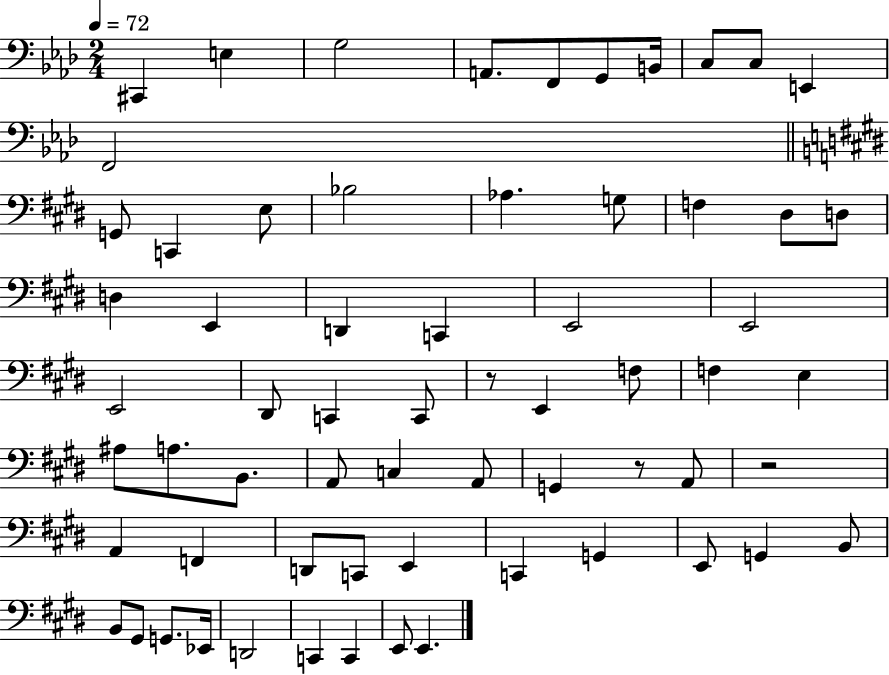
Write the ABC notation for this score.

X:1
T:
M:2/4
L:1/8
Q:1/4=72
K:Ab clef=bass
^C,,2 =E,2 | G,4 | =A,,3/2 F,, G,, =B,,/2 | C, C, =E,,2 |
F,,4 ||
K:E clef=bass
=G,, =C,,2 E, | _B,4 | _A,3 =G, | =F,2 D, =D, |
=D,2 E,,2 | =D,,2 =C,,2 | E,,4 | E,,4 |
E,,4 | D,, =C,,2 =C,, | z E,,2 =F, | =F,2 E,2 |
^A, =A,3/2 B,,3/2 | A,, =C,2 A,, | =G,,2 z A,, | z4 |
A,,2 =F,,2 | =D,, =C,, E,,2 | =C,,2 =G,,2 | E,, =G,,2 B,, |
B,, G,, =G,,3/2 _E,,/2 | =D,,4 | =C,,2 =C,,2 | E,, E,,3 |]